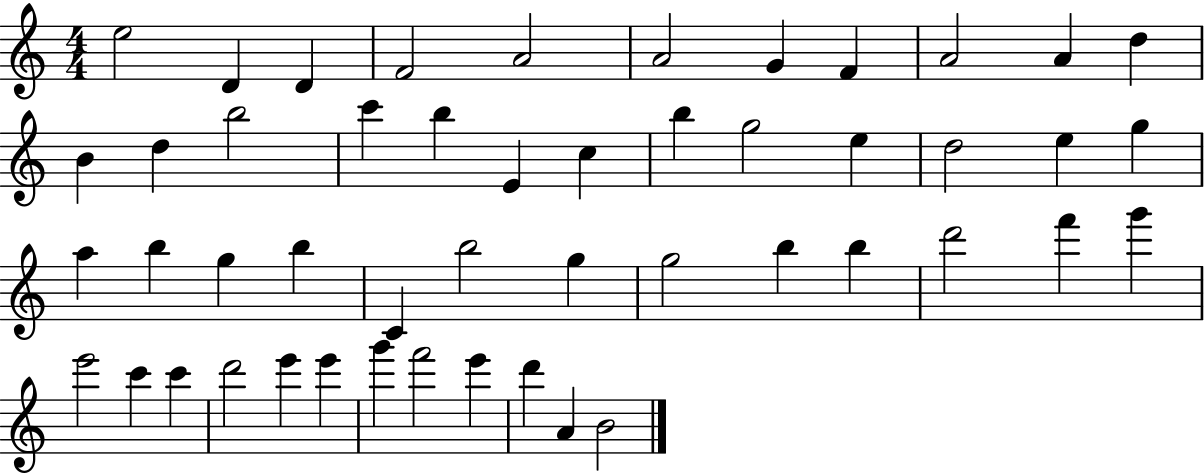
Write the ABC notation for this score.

X:1
T:
M:4/4
L:1/8
K:C
e4 D2 D2 | F4 A4 | A4 G2 F2 | A4 A2 d2 |
B2 d2 b4 | c'2 b2 E2 c2 | b2 g4 e2 | d4 e2 g2 |
a2 b2 g2 b2 | C2 b4 g2 | g4 b2 b2 | d'4 f'2 g'2 |
e'4 c'2 c'2 | d'4 e'2 e'2 | g'2 f'4 e'2 | d'2 A2 B4 |]